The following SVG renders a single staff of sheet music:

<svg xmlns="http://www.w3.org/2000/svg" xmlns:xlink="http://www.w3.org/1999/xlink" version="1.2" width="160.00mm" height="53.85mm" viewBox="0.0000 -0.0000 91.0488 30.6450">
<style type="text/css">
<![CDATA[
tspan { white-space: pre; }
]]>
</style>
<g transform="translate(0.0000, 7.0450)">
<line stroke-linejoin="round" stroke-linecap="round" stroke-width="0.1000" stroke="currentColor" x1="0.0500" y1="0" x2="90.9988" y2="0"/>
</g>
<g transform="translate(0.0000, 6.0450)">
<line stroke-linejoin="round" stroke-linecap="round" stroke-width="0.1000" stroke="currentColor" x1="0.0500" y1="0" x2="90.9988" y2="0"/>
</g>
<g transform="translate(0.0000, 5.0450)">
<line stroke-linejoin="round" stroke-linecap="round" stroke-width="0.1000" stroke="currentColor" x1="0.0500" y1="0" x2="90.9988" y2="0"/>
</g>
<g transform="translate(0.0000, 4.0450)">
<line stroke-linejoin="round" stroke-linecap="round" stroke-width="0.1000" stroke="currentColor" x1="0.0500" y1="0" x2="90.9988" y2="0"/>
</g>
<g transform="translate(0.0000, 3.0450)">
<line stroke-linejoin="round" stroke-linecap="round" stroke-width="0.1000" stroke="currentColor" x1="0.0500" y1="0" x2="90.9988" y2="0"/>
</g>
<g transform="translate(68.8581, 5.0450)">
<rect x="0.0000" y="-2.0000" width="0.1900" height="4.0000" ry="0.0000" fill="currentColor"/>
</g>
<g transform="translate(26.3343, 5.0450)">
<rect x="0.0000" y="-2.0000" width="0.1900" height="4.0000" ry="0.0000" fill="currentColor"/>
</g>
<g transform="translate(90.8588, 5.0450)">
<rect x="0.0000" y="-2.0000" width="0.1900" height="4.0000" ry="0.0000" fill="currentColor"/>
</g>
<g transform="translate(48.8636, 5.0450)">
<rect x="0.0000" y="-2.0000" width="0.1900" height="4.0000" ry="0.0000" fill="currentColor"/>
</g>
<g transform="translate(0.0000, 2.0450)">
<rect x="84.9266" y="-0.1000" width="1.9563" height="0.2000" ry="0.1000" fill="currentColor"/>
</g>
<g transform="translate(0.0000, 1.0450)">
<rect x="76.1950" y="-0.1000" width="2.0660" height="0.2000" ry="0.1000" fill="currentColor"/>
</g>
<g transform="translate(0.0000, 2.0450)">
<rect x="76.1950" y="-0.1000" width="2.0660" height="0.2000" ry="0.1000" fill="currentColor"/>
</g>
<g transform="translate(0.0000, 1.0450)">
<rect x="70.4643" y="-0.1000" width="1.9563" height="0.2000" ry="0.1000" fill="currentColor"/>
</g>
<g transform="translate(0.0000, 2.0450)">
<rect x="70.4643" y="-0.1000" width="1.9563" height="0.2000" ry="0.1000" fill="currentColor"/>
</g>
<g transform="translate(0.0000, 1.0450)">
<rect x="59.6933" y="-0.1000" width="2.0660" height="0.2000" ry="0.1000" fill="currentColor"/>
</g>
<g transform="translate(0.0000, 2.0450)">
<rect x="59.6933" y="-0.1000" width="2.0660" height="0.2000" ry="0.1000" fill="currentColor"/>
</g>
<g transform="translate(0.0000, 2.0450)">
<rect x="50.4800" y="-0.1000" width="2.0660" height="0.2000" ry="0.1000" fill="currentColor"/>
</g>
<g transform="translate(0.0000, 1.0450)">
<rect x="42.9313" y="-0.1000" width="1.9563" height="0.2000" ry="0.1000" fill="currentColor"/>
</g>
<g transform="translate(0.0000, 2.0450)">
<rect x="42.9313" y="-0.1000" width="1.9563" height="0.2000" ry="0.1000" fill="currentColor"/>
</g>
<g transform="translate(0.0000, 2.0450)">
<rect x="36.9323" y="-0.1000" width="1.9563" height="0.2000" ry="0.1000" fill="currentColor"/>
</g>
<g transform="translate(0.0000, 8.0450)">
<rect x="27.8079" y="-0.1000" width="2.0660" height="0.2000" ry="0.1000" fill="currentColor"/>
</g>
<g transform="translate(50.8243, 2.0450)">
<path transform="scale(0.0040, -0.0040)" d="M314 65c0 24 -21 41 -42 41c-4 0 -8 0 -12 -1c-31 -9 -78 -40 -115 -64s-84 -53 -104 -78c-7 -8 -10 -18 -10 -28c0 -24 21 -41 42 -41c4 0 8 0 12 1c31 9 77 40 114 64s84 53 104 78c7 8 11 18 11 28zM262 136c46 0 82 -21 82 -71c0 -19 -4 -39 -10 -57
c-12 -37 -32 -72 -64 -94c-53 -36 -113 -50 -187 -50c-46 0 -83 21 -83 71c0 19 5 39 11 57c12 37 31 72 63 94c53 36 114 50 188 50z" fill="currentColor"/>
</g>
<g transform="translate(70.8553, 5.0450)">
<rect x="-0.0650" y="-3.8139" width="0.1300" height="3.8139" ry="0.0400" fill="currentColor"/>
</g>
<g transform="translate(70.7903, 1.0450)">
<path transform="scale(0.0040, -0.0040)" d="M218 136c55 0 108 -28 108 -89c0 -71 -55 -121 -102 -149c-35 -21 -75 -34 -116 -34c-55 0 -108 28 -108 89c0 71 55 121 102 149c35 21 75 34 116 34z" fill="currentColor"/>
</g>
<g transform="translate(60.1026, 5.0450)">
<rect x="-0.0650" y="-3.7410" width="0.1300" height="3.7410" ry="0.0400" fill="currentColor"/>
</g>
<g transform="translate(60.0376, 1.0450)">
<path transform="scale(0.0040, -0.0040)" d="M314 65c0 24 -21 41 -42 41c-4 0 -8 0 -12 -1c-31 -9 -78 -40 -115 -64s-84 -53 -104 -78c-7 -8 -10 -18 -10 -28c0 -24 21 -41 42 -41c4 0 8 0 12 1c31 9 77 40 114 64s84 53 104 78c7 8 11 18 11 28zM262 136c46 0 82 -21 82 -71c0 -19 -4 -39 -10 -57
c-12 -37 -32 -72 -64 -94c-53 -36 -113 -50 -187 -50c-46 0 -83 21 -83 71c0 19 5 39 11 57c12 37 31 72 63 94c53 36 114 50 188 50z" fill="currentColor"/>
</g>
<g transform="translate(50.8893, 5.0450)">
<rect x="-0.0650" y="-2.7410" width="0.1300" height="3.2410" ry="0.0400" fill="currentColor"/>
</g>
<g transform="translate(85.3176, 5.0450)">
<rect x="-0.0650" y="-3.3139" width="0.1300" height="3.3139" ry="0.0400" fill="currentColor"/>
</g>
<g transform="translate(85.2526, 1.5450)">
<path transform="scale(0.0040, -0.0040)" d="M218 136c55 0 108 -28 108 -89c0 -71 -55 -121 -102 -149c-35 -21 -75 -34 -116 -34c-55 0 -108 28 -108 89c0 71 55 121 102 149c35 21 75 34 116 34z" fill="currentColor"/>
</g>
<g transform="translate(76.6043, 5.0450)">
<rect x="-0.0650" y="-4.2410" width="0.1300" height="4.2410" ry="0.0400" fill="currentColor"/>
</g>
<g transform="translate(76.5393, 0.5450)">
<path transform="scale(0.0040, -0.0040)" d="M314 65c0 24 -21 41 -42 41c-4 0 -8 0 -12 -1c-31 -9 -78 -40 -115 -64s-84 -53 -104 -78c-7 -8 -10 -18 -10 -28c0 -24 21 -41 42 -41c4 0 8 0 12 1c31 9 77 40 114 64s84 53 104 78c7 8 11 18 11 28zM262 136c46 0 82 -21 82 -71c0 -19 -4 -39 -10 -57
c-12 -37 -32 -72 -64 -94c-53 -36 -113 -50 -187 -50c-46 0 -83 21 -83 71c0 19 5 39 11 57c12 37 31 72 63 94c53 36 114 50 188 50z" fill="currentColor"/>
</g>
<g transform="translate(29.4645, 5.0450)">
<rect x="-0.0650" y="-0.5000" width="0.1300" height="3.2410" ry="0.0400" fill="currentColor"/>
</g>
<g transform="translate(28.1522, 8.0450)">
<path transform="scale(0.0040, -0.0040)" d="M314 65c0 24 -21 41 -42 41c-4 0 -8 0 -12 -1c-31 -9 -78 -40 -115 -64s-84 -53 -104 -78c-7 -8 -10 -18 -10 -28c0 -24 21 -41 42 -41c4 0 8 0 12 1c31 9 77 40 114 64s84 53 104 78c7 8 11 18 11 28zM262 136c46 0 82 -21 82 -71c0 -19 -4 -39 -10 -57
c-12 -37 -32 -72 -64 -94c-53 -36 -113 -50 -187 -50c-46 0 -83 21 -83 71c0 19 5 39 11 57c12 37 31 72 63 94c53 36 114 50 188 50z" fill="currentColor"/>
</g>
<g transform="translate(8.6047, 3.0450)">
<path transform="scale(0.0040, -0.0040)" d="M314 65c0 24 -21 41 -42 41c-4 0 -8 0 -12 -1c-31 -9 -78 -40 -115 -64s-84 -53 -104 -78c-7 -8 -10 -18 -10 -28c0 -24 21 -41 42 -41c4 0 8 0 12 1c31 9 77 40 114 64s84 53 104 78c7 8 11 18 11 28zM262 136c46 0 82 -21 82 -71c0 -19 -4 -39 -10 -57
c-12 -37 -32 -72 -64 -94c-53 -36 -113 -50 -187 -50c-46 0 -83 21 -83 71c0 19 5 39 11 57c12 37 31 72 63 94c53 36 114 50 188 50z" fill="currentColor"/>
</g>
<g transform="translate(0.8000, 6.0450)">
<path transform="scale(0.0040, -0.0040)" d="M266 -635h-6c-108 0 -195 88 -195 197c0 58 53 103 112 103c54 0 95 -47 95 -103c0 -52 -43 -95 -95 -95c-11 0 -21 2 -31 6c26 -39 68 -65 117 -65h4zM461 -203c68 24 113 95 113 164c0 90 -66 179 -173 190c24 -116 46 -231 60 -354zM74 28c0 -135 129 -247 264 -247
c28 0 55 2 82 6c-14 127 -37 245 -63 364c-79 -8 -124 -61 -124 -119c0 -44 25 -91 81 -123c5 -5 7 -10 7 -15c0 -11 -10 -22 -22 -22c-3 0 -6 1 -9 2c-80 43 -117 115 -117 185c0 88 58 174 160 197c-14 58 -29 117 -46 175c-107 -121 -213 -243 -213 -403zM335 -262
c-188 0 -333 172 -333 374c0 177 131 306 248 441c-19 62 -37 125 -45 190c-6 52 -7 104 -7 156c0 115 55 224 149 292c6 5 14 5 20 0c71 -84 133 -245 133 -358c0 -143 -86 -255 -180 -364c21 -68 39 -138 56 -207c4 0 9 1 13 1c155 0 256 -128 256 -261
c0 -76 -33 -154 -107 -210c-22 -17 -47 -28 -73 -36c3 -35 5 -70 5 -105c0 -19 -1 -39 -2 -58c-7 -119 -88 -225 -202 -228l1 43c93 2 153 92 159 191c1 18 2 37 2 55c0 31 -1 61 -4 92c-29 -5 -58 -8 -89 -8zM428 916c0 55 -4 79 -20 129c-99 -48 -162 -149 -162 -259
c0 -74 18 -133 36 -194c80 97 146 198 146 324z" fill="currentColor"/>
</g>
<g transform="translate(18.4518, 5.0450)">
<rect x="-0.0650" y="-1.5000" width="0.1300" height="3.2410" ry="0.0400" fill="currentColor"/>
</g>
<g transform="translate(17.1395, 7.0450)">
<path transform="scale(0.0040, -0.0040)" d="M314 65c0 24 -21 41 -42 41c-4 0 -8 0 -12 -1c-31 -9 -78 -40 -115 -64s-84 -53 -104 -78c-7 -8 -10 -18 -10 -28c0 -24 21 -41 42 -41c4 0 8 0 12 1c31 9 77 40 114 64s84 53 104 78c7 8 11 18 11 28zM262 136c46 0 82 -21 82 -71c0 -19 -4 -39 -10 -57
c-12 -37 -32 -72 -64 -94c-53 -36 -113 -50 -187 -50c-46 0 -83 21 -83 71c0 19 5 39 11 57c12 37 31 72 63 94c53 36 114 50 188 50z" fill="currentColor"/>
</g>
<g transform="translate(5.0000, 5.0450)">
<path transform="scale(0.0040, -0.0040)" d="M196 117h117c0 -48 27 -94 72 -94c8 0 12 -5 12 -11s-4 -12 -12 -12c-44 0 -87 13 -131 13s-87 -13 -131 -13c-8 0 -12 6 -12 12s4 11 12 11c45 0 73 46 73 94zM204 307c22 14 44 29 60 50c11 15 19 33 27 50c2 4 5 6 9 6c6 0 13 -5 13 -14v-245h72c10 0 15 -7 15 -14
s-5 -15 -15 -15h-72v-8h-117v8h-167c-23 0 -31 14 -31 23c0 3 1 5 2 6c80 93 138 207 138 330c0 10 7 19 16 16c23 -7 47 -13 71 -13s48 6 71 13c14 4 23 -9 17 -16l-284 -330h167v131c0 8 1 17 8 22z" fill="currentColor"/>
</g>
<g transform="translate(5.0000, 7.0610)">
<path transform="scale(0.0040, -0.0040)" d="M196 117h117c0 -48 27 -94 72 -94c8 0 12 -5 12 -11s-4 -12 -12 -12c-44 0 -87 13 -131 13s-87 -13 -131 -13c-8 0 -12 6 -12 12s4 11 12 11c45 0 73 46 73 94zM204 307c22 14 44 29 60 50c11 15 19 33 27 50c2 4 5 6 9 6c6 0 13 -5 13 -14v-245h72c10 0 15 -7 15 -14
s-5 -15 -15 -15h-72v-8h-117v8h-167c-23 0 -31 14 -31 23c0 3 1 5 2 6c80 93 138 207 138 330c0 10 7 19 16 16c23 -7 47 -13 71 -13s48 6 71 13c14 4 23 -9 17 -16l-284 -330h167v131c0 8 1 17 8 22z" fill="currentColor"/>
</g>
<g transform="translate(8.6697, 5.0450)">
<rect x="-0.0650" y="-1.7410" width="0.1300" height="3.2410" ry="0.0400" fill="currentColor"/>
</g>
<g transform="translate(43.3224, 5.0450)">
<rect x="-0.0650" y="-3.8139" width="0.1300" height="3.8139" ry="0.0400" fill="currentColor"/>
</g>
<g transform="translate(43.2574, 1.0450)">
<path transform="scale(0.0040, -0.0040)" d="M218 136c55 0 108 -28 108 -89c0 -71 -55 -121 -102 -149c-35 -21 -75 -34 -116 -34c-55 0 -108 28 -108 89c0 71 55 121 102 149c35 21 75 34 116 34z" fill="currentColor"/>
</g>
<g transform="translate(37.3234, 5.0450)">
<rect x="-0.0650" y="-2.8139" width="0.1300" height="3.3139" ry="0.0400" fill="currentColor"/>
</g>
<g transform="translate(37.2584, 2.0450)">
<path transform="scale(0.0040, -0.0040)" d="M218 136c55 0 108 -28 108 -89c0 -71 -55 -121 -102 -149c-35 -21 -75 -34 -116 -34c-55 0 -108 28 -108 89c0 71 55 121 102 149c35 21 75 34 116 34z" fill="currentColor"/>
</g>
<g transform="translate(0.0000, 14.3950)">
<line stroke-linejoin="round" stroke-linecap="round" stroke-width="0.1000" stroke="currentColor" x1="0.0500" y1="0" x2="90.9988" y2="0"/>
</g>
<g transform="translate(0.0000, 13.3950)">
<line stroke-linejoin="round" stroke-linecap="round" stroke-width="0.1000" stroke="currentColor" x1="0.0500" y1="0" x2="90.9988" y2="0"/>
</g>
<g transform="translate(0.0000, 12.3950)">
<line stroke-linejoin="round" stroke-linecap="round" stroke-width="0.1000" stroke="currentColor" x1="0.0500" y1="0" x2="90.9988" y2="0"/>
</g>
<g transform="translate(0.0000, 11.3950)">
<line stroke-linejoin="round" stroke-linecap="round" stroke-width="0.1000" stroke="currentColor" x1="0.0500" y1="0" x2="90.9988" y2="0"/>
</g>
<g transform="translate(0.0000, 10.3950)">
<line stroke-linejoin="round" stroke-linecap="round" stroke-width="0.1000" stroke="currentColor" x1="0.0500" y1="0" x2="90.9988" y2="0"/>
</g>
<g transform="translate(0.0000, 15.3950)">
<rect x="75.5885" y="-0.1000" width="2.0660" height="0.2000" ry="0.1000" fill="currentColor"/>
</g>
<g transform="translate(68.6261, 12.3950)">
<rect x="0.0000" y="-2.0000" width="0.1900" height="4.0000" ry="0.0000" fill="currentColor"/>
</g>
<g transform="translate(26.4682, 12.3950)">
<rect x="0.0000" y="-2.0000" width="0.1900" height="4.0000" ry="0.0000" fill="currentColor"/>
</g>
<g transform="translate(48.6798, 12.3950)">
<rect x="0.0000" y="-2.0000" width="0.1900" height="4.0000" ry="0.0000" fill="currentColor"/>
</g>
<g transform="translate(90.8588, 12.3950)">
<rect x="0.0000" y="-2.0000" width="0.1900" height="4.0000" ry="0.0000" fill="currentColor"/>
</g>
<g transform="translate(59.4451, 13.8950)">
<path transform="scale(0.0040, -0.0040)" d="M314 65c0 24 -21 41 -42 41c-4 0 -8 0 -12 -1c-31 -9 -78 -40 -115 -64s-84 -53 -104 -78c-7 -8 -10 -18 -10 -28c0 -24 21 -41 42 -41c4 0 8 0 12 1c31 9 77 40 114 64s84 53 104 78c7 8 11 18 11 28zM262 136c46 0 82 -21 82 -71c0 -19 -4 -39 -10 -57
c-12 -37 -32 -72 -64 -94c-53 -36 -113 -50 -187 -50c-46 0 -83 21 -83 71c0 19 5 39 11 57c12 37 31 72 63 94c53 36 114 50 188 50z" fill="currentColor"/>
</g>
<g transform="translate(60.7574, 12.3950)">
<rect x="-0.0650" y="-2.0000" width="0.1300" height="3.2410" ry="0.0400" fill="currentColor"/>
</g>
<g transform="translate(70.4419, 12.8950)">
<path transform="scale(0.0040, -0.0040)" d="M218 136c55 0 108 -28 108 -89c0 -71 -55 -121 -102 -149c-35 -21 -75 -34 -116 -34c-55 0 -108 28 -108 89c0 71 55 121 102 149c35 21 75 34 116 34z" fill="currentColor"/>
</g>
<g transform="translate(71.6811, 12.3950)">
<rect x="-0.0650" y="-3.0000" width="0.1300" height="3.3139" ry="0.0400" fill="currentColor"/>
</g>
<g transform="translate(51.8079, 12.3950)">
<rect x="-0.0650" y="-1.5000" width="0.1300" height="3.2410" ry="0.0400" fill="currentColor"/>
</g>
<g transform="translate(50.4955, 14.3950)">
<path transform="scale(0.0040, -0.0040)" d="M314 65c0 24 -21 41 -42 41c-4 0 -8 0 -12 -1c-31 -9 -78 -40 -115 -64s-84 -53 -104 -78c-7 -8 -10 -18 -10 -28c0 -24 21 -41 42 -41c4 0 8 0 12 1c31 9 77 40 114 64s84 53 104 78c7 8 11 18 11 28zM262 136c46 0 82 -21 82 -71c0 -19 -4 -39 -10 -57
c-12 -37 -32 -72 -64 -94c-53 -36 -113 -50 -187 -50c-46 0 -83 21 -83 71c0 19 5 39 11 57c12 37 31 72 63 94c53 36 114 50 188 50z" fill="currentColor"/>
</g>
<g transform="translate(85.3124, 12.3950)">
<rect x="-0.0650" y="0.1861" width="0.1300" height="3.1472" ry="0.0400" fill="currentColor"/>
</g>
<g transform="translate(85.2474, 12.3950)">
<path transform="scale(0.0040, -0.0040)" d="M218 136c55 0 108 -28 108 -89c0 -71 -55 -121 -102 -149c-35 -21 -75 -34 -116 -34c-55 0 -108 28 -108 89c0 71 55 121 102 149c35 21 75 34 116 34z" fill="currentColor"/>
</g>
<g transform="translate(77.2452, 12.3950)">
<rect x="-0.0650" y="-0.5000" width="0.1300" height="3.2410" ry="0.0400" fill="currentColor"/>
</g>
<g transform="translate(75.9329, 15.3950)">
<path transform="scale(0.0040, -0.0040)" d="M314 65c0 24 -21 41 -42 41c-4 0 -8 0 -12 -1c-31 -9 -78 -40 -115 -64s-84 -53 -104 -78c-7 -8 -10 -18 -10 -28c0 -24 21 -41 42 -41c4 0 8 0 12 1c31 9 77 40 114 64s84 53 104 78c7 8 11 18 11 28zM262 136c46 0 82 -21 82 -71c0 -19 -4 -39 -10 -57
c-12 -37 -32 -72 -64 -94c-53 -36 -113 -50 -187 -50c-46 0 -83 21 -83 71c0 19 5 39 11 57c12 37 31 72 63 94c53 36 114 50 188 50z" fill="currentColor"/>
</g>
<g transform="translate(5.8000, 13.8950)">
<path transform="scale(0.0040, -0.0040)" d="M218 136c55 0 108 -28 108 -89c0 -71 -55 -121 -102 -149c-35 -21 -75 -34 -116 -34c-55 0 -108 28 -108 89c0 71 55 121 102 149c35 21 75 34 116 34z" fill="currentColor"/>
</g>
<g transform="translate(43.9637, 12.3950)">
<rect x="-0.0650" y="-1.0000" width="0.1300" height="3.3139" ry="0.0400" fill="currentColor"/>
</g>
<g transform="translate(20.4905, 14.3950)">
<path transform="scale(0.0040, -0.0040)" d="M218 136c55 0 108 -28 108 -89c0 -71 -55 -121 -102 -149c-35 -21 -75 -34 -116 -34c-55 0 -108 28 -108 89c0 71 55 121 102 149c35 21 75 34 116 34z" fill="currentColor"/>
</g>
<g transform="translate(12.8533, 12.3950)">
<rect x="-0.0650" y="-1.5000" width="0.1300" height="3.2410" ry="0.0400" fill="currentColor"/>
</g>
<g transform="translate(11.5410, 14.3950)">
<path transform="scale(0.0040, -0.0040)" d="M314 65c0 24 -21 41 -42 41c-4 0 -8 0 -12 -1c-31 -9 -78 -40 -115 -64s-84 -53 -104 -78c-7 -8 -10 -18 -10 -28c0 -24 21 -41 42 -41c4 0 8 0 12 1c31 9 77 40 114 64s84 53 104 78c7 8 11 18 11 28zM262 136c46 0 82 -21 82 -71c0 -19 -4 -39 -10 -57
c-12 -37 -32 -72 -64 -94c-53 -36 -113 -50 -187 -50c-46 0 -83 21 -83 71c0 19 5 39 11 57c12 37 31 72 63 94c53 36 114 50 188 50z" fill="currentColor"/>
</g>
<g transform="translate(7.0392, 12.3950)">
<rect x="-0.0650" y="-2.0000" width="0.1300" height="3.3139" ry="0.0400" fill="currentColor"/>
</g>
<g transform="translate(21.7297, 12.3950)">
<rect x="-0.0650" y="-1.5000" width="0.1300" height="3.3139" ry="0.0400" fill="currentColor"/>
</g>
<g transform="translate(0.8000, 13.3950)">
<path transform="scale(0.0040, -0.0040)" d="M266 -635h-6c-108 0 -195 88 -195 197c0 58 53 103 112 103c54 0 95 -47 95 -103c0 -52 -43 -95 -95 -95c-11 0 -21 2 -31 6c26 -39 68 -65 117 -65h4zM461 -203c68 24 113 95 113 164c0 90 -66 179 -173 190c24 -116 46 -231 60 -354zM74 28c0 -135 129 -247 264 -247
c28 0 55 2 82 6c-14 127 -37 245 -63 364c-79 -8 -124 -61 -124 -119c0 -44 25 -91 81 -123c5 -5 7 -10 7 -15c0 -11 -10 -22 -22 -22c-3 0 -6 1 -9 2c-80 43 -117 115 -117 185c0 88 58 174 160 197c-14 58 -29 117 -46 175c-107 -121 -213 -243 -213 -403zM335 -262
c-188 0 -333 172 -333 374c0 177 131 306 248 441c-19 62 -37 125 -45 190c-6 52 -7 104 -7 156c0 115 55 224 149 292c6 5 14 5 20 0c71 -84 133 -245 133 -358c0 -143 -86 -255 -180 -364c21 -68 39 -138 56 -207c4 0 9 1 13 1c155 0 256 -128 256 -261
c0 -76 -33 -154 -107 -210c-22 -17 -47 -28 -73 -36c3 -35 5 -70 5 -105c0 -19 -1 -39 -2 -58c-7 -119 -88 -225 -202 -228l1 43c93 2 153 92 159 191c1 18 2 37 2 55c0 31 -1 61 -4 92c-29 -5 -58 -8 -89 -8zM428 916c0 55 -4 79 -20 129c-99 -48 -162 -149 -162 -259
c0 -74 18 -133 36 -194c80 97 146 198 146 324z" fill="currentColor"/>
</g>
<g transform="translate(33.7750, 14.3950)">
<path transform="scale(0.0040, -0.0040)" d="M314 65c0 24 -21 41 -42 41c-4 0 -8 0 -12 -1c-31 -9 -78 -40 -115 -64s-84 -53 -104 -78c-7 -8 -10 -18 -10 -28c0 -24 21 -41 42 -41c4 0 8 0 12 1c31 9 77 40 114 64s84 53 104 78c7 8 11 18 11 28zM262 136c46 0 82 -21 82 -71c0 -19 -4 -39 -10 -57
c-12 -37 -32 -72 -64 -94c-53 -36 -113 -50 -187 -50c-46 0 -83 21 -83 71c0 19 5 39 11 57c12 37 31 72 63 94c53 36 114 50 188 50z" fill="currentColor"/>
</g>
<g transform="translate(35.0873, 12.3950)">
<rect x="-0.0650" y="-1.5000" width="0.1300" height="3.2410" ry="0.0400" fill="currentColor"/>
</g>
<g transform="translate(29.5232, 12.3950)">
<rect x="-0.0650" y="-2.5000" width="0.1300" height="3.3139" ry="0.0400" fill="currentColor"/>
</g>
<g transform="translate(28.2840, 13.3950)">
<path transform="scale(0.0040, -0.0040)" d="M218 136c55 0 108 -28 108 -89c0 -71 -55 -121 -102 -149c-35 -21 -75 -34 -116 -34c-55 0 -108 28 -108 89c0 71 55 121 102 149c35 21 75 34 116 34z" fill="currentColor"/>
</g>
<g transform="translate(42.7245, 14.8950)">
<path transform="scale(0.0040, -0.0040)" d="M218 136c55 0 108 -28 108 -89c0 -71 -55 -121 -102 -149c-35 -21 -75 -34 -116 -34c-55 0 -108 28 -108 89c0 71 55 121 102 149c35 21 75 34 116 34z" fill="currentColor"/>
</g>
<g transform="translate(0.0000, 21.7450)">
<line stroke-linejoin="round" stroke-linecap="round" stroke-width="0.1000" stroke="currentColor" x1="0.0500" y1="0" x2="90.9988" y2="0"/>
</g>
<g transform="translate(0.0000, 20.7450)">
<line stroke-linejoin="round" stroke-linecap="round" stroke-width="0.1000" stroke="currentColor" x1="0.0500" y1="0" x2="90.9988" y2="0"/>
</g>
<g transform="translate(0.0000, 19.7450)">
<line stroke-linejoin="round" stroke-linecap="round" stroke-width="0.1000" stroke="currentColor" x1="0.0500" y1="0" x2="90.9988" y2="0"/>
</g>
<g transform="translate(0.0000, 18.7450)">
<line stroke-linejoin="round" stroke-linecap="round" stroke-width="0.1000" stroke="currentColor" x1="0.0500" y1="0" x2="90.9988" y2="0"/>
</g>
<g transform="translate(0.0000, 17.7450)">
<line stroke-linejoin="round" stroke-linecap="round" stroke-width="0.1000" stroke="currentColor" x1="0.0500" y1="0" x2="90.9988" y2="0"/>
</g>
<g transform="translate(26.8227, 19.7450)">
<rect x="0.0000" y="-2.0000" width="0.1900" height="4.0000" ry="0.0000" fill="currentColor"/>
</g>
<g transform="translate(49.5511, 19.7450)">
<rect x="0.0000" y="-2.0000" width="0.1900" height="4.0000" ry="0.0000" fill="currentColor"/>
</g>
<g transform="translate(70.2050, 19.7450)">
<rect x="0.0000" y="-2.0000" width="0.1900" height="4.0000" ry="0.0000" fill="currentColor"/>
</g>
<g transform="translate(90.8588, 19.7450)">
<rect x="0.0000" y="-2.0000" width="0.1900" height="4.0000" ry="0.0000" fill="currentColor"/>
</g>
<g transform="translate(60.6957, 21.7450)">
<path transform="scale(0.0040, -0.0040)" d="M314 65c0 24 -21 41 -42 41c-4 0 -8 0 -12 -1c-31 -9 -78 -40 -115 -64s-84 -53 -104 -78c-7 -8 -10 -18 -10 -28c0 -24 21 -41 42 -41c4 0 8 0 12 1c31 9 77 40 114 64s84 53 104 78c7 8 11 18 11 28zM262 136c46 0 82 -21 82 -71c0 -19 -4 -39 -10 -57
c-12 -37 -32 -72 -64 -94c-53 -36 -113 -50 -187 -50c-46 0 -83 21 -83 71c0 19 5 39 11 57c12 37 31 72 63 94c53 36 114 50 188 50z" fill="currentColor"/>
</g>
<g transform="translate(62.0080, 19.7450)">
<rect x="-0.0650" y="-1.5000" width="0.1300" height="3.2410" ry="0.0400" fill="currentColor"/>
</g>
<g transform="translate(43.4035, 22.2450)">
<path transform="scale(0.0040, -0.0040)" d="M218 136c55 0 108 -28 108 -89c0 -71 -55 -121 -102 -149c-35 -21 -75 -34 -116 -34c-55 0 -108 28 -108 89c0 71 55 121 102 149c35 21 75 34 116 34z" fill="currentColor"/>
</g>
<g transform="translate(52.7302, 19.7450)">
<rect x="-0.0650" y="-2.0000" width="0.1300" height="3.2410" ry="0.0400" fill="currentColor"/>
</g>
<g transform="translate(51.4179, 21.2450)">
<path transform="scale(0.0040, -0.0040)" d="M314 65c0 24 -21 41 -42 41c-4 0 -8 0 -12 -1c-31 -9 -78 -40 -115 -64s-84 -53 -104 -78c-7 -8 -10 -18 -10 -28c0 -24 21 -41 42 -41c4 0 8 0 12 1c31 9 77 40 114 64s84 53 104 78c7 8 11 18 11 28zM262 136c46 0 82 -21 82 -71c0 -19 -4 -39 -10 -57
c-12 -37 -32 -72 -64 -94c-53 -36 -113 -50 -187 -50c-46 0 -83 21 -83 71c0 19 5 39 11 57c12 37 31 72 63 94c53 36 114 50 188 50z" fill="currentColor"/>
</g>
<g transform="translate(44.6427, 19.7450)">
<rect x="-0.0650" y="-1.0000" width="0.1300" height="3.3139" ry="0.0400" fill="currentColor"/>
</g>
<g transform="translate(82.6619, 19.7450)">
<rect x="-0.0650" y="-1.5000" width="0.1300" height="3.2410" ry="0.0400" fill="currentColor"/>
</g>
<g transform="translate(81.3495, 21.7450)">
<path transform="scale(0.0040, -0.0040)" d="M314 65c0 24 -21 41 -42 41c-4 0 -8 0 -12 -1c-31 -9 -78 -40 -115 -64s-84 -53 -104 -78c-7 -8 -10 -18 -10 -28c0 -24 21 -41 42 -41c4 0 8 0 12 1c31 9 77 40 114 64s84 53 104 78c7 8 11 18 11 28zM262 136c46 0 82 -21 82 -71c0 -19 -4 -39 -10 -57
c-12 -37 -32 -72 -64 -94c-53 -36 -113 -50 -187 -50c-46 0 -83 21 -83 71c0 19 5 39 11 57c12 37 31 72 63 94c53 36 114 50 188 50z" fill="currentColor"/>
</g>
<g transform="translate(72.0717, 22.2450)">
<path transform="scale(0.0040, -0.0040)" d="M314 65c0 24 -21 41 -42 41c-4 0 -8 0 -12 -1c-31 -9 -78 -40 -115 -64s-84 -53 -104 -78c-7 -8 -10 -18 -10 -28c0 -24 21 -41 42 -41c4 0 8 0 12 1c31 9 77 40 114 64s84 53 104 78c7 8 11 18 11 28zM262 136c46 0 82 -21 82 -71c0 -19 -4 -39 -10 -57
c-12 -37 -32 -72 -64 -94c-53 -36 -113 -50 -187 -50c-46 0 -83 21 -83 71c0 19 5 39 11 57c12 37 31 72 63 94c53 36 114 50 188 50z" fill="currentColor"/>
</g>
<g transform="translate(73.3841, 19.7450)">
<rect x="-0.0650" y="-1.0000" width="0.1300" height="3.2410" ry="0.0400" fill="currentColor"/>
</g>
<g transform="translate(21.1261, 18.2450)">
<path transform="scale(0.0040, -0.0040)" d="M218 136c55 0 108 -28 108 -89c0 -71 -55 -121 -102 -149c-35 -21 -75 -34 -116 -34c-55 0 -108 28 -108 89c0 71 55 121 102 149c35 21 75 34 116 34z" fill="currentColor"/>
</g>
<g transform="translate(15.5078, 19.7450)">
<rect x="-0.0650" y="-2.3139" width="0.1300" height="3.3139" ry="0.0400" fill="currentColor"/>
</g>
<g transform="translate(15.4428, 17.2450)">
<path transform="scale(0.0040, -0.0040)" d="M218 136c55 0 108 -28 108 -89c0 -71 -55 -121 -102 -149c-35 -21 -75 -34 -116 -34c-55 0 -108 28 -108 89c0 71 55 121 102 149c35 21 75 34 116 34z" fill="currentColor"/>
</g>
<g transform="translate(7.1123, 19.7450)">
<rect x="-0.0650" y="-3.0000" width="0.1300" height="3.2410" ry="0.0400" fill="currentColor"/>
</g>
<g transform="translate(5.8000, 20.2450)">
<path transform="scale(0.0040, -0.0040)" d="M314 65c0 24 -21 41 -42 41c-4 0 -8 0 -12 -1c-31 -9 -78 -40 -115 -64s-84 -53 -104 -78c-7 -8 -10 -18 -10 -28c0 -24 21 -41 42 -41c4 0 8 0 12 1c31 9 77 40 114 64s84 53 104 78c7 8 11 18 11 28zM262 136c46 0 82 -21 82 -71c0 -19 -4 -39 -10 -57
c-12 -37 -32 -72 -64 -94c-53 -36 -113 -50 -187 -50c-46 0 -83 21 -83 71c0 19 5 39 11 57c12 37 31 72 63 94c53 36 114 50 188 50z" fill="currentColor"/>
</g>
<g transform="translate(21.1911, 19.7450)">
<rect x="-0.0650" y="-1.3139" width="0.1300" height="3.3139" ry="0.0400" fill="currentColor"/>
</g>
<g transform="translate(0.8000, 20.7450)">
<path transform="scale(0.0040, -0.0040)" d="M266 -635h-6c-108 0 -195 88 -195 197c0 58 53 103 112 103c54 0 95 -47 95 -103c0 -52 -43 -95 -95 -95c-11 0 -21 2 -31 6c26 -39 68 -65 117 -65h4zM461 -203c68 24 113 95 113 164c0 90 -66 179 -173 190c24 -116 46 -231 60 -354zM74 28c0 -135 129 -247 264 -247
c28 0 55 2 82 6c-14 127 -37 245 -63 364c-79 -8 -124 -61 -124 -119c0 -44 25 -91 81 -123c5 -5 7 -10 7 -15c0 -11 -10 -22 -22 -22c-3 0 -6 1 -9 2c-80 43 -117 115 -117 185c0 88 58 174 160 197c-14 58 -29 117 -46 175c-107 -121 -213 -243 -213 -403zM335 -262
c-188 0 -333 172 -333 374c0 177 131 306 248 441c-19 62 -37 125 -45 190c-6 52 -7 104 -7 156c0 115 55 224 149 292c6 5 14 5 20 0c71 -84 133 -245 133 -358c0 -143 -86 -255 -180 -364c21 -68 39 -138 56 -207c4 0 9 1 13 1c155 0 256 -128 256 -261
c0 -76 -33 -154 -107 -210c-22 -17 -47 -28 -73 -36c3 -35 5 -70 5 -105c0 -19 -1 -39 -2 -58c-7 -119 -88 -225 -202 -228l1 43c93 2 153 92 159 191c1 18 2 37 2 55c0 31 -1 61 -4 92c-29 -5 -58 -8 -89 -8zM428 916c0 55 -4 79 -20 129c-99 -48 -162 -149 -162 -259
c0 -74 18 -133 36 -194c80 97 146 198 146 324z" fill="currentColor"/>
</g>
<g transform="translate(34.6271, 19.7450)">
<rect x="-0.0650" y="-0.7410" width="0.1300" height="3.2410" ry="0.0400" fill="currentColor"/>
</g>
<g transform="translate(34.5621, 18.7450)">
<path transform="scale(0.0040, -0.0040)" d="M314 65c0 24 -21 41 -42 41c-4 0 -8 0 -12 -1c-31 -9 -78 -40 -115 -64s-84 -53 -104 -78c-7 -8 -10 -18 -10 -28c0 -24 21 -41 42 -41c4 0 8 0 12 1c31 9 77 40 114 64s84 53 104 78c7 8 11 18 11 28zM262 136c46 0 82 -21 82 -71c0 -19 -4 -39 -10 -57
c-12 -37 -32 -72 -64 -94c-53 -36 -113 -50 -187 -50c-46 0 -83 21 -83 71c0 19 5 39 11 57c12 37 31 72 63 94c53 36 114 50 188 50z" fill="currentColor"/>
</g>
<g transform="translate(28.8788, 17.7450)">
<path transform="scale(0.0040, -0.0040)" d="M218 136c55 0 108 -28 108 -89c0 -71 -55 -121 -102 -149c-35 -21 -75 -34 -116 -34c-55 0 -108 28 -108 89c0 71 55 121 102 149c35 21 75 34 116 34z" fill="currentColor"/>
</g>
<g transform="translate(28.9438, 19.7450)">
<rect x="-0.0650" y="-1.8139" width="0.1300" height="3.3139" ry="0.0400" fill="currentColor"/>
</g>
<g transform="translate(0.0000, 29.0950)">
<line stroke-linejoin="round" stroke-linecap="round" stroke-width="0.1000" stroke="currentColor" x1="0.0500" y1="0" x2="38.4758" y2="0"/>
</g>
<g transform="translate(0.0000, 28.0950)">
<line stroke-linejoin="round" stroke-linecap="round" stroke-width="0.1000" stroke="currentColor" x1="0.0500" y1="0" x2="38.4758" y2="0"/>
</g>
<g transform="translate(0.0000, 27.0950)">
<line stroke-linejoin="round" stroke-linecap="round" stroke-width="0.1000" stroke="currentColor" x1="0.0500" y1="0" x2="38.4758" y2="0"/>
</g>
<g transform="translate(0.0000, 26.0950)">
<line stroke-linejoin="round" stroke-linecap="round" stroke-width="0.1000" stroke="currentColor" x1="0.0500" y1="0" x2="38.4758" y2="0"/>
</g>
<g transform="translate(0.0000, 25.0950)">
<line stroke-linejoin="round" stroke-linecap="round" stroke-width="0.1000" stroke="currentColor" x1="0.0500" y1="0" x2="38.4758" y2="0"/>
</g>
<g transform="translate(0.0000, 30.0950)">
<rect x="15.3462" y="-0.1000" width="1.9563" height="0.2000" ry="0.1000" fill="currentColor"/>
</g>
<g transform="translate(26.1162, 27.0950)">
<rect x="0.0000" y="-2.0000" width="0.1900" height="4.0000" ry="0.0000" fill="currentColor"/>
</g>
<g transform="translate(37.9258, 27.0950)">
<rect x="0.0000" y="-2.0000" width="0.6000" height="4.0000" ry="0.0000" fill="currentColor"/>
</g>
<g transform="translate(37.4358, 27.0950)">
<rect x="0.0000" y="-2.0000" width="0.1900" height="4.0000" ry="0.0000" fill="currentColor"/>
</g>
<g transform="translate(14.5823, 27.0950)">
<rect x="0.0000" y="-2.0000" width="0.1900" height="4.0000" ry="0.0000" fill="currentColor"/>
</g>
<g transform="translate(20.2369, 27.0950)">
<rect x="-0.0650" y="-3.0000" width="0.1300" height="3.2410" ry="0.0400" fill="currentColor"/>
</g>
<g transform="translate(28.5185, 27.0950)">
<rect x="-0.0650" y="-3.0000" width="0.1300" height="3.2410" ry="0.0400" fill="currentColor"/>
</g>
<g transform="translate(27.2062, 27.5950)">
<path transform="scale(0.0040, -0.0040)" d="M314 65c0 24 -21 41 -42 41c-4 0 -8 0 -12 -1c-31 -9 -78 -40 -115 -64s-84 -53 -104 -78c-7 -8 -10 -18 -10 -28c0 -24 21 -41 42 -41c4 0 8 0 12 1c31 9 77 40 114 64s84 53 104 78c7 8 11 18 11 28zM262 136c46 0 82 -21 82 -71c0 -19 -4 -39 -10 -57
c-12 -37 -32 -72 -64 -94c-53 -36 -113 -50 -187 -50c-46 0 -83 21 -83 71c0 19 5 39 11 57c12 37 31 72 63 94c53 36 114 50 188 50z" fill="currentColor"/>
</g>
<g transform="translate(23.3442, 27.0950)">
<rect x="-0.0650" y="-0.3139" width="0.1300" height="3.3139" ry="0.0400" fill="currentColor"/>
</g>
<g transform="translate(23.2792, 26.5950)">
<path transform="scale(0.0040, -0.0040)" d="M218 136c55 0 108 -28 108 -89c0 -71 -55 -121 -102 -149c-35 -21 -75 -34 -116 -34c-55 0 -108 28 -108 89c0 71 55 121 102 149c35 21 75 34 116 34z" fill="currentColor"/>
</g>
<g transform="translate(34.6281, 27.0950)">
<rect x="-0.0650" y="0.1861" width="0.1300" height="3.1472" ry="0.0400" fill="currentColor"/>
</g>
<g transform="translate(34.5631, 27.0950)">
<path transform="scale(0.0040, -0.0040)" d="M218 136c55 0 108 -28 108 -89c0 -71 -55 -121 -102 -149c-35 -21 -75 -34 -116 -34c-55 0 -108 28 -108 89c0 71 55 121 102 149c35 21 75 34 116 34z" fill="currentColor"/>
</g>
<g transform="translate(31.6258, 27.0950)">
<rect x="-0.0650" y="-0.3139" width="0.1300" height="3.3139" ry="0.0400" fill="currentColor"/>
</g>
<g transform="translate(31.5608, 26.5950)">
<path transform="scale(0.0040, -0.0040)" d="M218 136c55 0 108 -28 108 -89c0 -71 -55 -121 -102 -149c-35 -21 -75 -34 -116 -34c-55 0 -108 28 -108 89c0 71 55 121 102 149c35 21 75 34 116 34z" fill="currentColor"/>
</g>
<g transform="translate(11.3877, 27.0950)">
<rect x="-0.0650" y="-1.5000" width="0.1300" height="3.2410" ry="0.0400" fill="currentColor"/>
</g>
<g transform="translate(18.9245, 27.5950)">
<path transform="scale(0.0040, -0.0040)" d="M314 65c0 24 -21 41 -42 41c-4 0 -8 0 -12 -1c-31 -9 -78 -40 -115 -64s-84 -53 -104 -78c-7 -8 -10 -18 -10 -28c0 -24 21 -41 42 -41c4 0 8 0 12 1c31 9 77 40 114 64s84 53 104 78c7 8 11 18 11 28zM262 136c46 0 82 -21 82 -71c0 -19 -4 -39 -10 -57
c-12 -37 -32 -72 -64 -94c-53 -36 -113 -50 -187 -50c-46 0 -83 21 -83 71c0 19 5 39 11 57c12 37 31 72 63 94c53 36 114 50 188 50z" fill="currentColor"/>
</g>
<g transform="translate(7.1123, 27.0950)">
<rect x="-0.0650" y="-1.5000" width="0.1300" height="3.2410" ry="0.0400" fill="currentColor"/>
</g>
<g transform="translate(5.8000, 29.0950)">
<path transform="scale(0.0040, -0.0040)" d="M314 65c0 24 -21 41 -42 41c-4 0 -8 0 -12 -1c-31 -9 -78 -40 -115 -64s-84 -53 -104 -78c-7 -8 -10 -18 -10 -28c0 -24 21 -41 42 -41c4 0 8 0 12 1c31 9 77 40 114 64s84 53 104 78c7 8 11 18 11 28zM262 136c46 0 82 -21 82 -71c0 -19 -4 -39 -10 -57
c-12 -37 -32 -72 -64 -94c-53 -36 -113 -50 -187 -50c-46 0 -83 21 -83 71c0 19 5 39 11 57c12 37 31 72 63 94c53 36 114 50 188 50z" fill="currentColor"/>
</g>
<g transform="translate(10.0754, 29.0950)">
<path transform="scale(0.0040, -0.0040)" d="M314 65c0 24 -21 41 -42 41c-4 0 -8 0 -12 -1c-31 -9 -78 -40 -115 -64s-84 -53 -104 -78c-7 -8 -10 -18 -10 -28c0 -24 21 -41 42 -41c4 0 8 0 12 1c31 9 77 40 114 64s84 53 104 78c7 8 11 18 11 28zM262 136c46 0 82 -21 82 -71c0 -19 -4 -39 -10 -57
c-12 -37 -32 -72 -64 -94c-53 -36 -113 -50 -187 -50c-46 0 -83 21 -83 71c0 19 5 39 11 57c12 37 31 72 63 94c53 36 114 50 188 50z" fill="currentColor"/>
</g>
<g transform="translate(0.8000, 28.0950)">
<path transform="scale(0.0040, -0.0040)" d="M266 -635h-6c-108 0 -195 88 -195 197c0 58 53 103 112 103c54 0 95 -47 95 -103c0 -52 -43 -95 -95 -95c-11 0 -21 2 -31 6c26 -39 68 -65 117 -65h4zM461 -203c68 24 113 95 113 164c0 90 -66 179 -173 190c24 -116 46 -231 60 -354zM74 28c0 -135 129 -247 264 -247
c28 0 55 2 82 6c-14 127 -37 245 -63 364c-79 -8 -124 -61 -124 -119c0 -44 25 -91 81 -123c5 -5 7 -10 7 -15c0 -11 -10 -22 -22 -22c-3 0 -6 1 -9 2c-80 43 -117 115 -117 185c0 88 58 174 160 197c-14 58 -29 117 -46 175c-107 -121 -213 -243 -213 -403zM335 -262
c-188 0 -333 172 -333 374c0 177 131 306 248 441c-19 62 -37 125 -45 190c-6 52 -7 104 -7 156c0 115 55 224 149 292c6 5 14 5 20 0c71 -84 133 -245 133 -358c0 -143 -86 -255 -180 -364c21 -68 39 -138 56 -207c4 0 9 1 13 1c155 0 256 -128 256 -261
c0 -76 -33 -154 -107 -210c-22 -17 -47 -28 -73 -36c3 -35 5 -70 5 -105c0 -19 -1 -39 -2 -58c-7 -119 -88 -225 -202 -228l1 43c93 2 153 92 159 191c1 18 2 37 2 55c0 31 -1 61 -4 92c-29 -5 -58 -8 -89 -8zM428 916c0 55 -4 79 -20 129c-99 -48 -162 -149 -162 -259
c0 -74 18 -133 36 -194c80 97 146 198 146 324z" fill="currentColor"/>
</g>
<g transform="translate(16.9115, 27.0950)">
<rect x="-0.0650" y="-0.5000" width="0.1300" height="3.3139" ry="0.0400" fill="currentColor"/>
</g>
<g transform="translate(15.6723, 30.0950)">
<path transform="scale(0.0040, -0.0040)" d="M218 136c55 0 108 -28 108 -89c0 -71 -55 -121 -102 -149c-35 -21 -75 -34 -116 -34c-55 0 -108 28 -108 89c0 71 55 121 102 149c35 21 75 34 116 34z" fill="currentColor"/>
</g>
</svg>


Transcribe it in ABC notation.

X:1
T:
M:4/4
L:1/8
K:C
f4 E4 | C4 a2 c'2 | a4 c'4 | c'2 d'4 b2 |
F2 E4 E2 | G2 E4 D2 | E4 F4 | A2 C4 B2 |
A4 g2 e2 | f2 d4 D2 | F4 E4 | D4 E4 |
E4 E4 | C2 A4 c2 | A4 c2 B2 |]